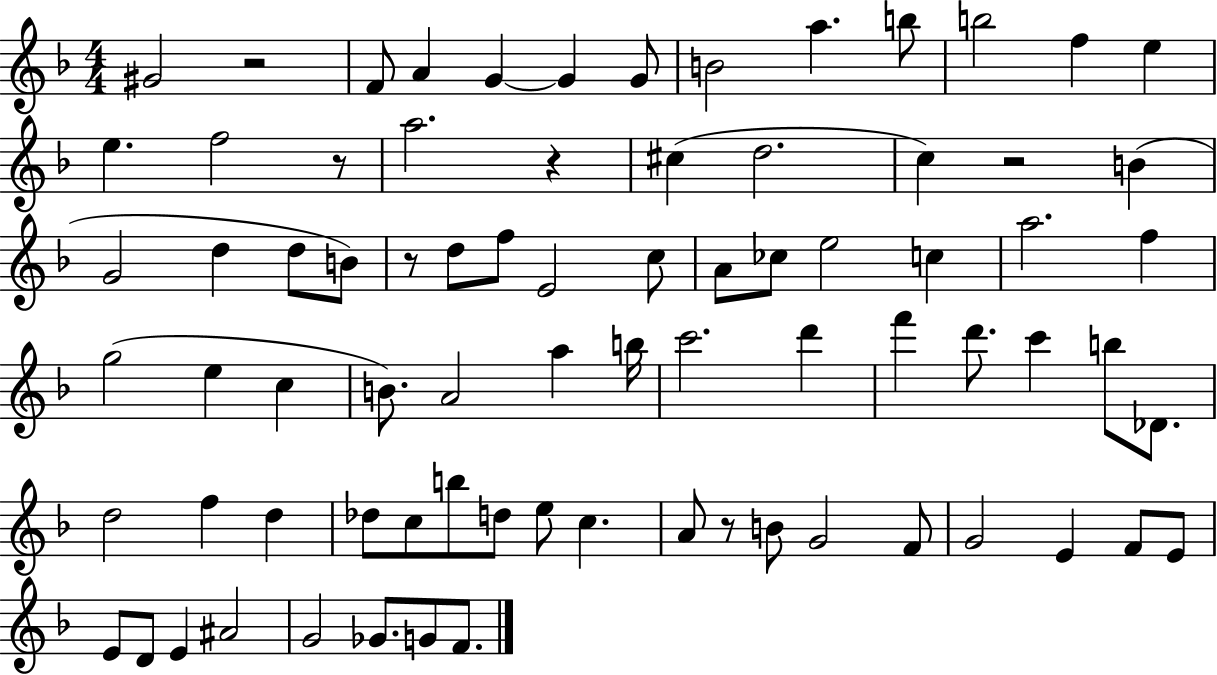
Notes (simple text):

G#4/h R/h F4/e A4/q G4/q G4/q G4/e B4/h A5/q. B5/e B5/h F5/q E5/q E5/q. F5/h R/e A5/h. R/q C#5/q D5/h. C5/q R/h B4/q G4/h D5/q D5/e B4/e R/e D5/e F5/e E4/h C5/e A4/e Cb5/e E5/h C5/q A5/h. F5/q G5/h E5/q C5/q B4/e. A4/h A5/q B5/s C6/h. D6/q F6/q D6/e. C6/q B5/e Db4/e. D5/h F5/q D5/q Db5/e C5/e B5/e D5/e E5/e C5/q. A4/e R/e B4/e G4/h F4/e G4/h E4/q F4/e E4/e E4/e D4/e E4/q A#4/h G4/h Gb4/e. G4/e F4/e.